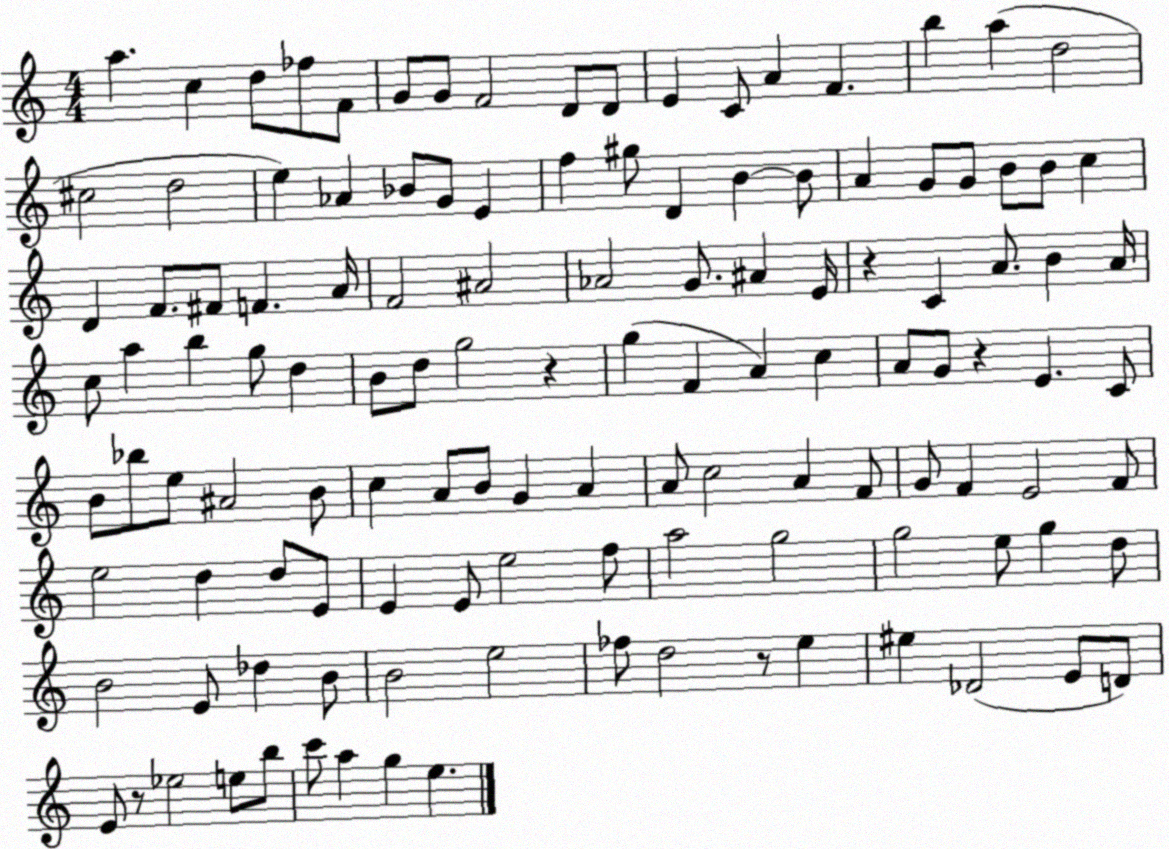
X:1
T:
M:4/4
L:1/8
K:C
a3 c2 d _f =F | G G F4 D D | E2 C A2 F3 | b2 (a2 d4 |
^c4 d4 | e2) _A2 _B G E2 | f2 ^g D2 B2- B | A2 G G B B c2 |
D2 F3/2 ^F =F3 A/2 | F4 ^A4 | _A4 G3/2 ^A2 E/2 | z2 C2 A3/2 B2 A/2 |
c a2 b2 g d2 | B d g4 z2 | (g2 F2 A2) c2 | A G z2 E3 C |
B _b e ^A4 =B | c2 A B G2 A2 | A c4 A2 F | G F2 E4 F |
e4 d2 d E | E2 E e4 f | a4 g4 | g4 e g2 d |
B4 E _d2 B | B4 e4 | _f d4 z e2 | ^e2 (_D4 =E =D) |
E z _e4 =e b | c' a2 g2 e3 |]